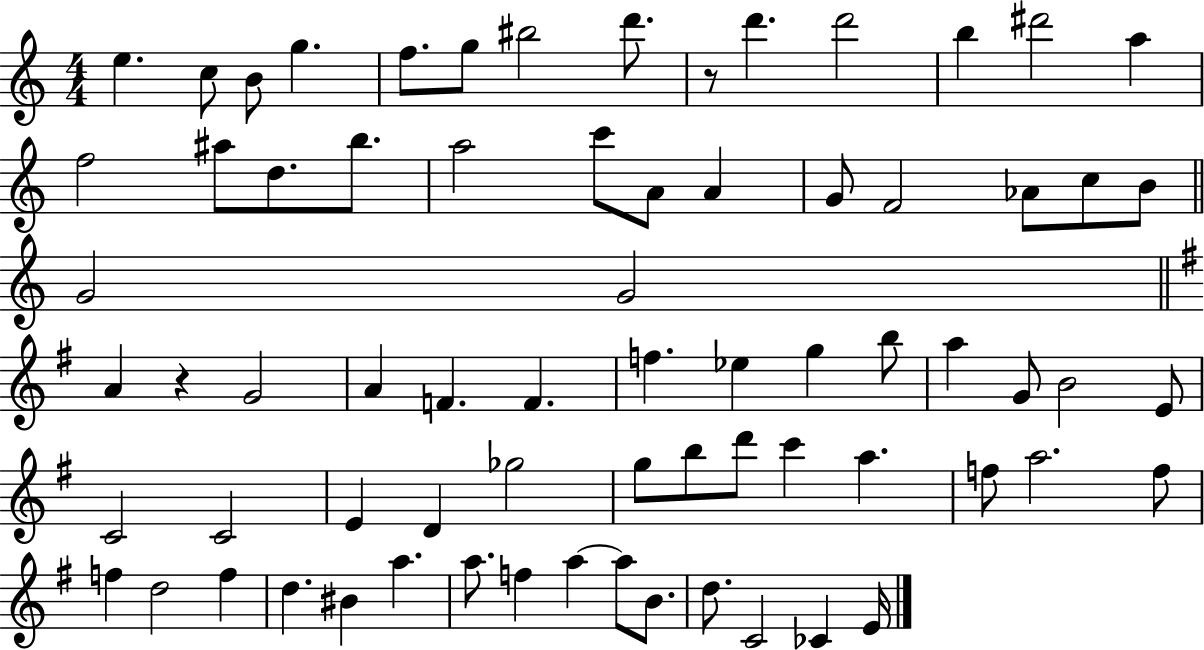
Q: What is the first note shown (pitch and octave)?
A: E5